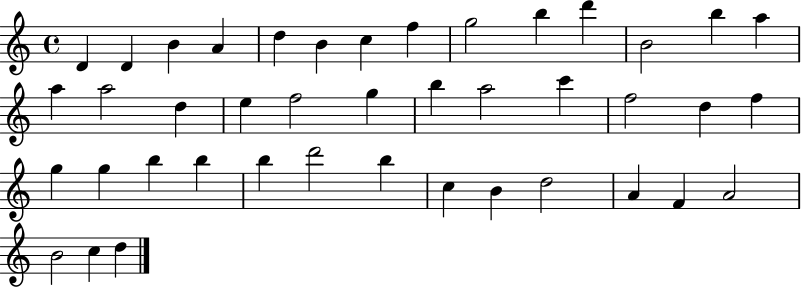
D4/q D4/q B4/q A4/q D5/q B4/q C5/q F5/q G5/h B5/q D6/q B4/h B5/q A5/q A5/q A5/h D5/q E5/q F5/h G5/q B5/q A5/h C6/q F5/h D5/q F5/q G5/q G5/q B5/q B5/q B5/q D6/h B5/q C5/q B4/q D5/h A4/q F4/q A4/h B4/h C5/q D5/q